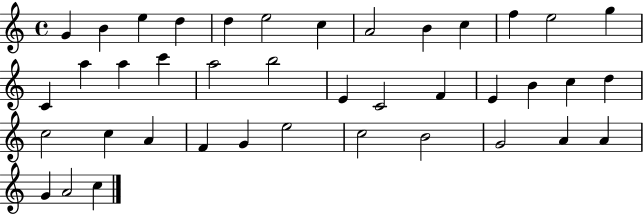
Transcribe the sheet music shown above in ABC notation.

X:1
T:
M:C
L:1/8
K:C
G2 B2 e2 d2 | d2 e4 c2 | A4 B2 c2 | f2 e4 g2 |
C2 a2 a2 c'2 | a4 b4 | E2 C4 F2 | E2 B2 c2 d2 |
c4 c2 A2 | F2 G2 e4 | c4 B4 | G4 A2 A2 |
G2 A4 c2 |]